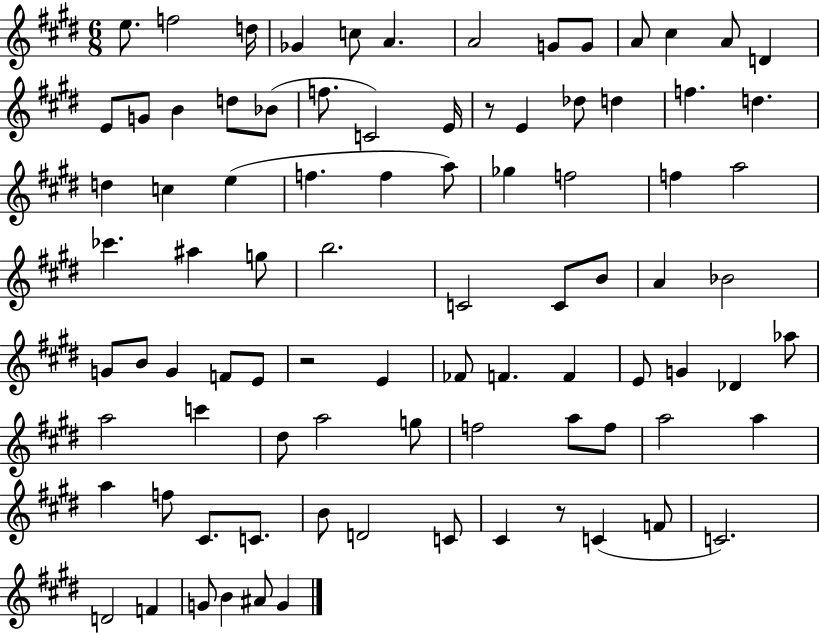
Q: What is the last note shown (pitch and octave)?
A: G4